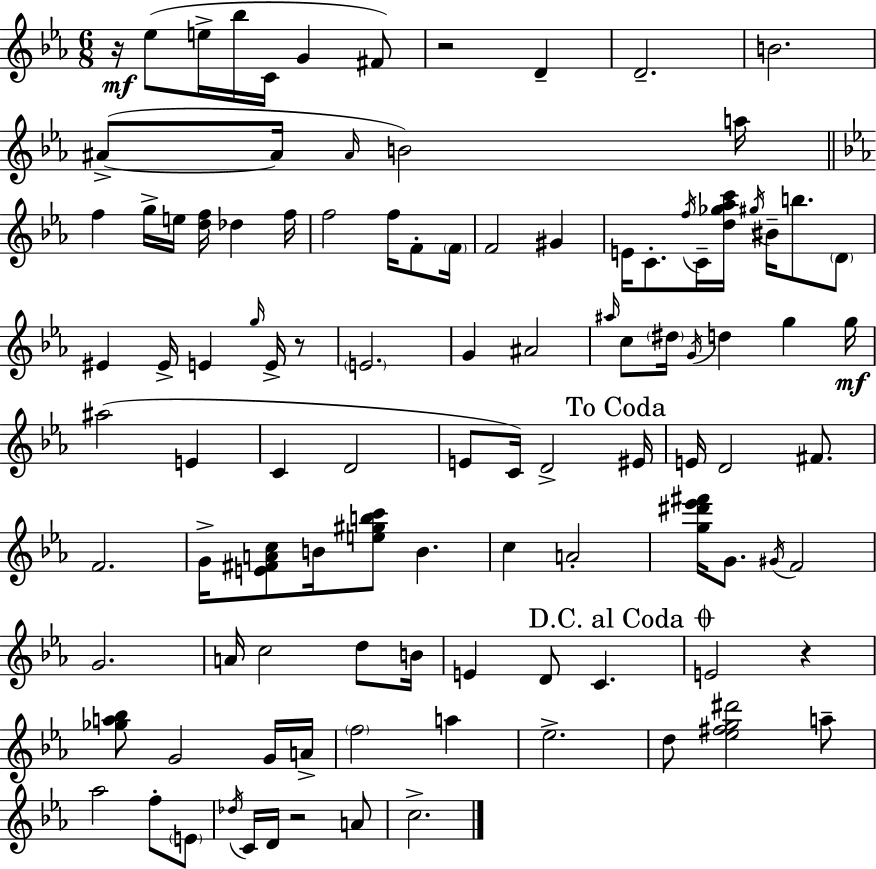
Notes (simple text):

R/s Eb5/e E5/s Bb5/s C4/s G4/q F#4/e R/h D4/q D4/h. B4/h. A#4/e A#4/s {A#4/s} B4/h A5/s F5/q G5/s E5/s [D5,F5]/s Db5/q F5/s F5/h F5/s F4/e F4/s F4/h G#4/q E4/s C4/e. {F5/s} C4/s [D5,Gb5,Ab5,C6]/s {G#5/s} B#4/s B5/e. D4/e E#4/q E#4/s E4/q {G5/s} E4/s R/e E4/h. G4/q A#4/h {A#5/s} C5/e D#5/s {G4/s} D5/q G5/q G5/s A#5/h E4/q C4/q D4/h E4/e C4/s D4/h E#4/s E4/s D4/h F#4/e. F4/h. G4/s [E4,F#4,A4,C5]/e B4/s [E5,G#5,B5,C6]/e B4/q. C5/q A4/h [G5,D#6,Eb6,F#6]/s G4/e. {G#4/s} F4/h G4/h. A4/s C5/h D5/e B4/s E4/q D4/e C4/q. E4/h R/q [Gb5,A5,Bb5]/e G4/h G4/s A4/s F5/h A5/q Eb5/h. D5/e [Eb5,F#5,G5,D#6]/h A5/e Ab5/h F5/e E4/e {Db5/s} C4/s D4/s R/h A4/e C5/h.